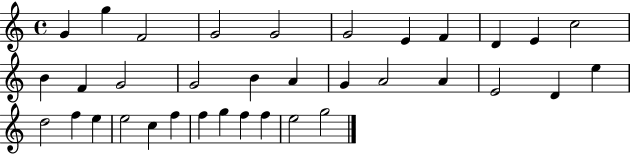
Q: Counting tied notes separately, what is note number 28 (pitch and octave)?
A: C5